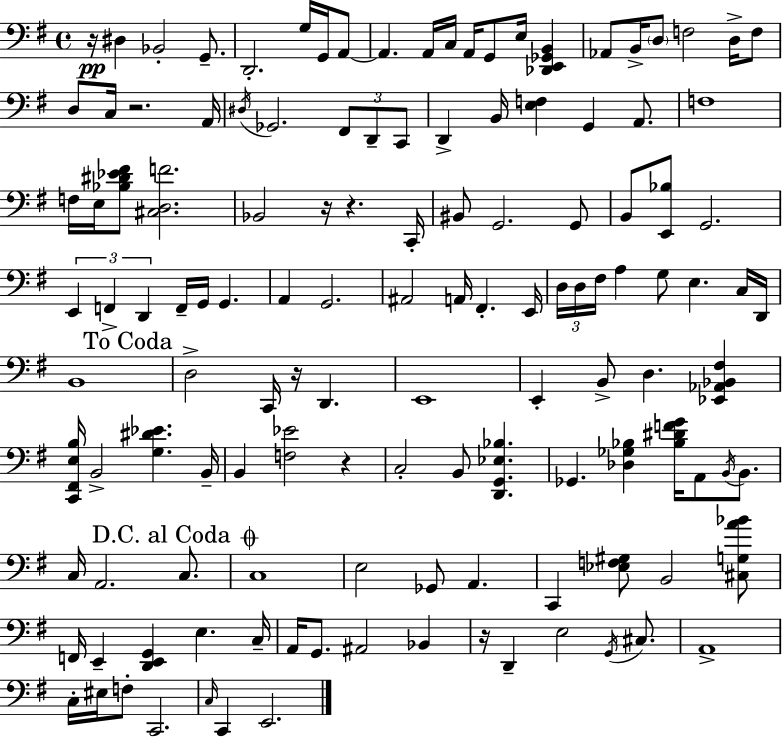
{
  \clef bass
  \time 4/4
  \defaultTimeSignature
  \key e \minor
  r16\pp dis4 bes,2-. g,8.-- | d,2.-. g16 g,16 a,8~ | a,4. a,16 c16 a,16 g,8 e16 <des, e, ges, b,>4 | aes,8 b,16-> \parenthesize d8 f2 d16-> f8 | \break d8 c16 r2. a,16 | \acciaccatura { dis16 } ges,2. \tuplet 3/2 { fis,8 d,8-- c,8 } | d,4-> b,16 <e f>4 g,4 a,8. | f1 | \break f16 e16 <bes dis' ees' fis'>8 <cis d f'>2. | bes,2 r16 r4. c,16-. | bis,8 g,2. g,8 | b,8 <e, bes>8 g,2. | \break \tuplet 3/2 { e,4 f,4-> d,4 } f,16-- g,16 g,4. | a,4 g,2. | ais,2 a,16 fis,4.-. e,16 | \tuplet 3/2 { d16 d16 fis16 } a4 g8 e4. c16 d,16 | \break b,1 | \once \override Score.RehearsalMark.break-visibility = #begin-of-line-invisible \once \override Score.RehearsalMark.self-alignment-X = #RIGHT \mark "To Coda" d2-> c,16 r16 d,4. | e,1 | e,4-. b,8-> d4. <ees, aes, bes, fis>4 | \break <c, fis, e b>16 b,2-> <g dis' ees'>4. b,16-- | b,4 <f ees'>2 r4 | c2-. b,8 <d, g, ees bes>4. | ges,4. <des ges bes>4 <bes dis' f' g'>16 a,8 \acciaccatura { b,16 } b,8. | \break c16 a,2. c8. | \once \override Score.RehearsalMark.break-visibility = #begin-of-line-invisible \once \override Score.RehearsalMark.self-alignment-X = #RIGHT \mark "D.C. al Coda" <>^\markup { \musicglyph "scripts.coda" } c1 | e2 ges,8 a,4. | c,4 <ees f gis>8 b,2 <cis g a' bes'>8 | \break f,16 e,4-- <d, e, g,>4 e4. c16-- | a,16 g,8. ais,2 bes,4 | r16 d,4-- e2 \acciaccatura { g,16 } cis8. | a,1-> | \break c16-. eis16 f8-. c,2. | \grace { c16 } c,4 e,2. | \bar "|."
}